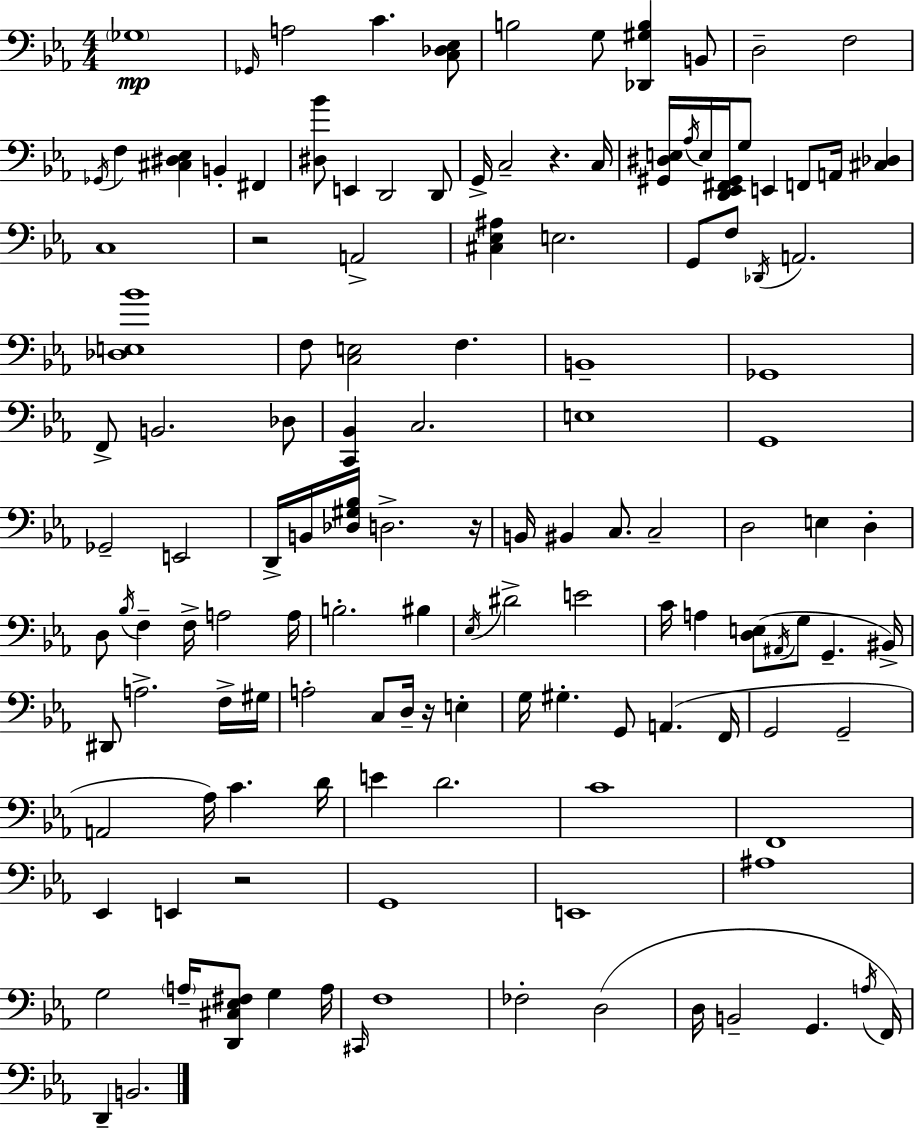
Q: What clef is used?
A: bass